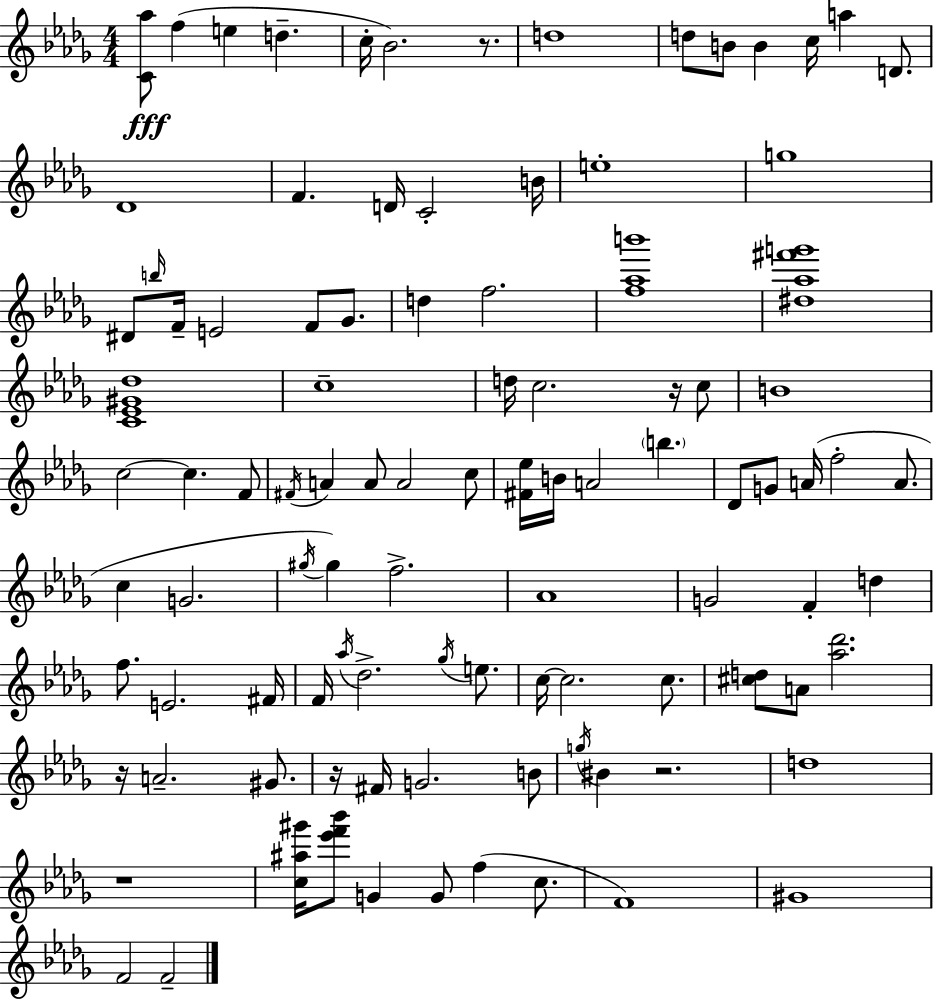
[C4,Ab5]/e F5/q E5/q D5/q. C5/s Bb4/h. R/e. D5/w D5/e B4/e B4/q C5/s A5/q D4/e. Db4/w F4/q. D4/s C4/h B4/s E5/w G5/w D#4/e {B5/s} F4/s E4/h F4/e Gb4/e. D5/q F5/h. [F5,Ab5,B6]/w [D#5,Ab5,F#6,G6]/w [C4,Eb4,G#4,Db5]/w C5/w D5/s C5/h. R/s C5/e B4/w C5/h C5/q. F4/e {F#4/s} A4/q A4/e A4/h C5/e [F#4,Eb5]/s B4/s A4/h B5/q. Db4/e G4/e A4/s F5/h A4/e. C5/q G4/h. {G#5/s} G#5/q F5/h. Ab4/w G4/h F4/q D5/q F5/e. E4/h. F#4/s F4/s {Ab5/s} Db5/h. {Gb5/s} E5/e. C5/s C5/h. C5/e. [C#5,D5]/e A4/e [Ab5,Db6]/h. R/s A4/h. G#4/e. R/s F#4/s G4/h. B4/e {G5/s} B#4/q R/h. D5/w R/w [C5,A#5,G#6]/s [Eb6,F6,Bb6]/e G4/q G4/e F5/q C5/e. F4/w G#4/w F4/h F4/h